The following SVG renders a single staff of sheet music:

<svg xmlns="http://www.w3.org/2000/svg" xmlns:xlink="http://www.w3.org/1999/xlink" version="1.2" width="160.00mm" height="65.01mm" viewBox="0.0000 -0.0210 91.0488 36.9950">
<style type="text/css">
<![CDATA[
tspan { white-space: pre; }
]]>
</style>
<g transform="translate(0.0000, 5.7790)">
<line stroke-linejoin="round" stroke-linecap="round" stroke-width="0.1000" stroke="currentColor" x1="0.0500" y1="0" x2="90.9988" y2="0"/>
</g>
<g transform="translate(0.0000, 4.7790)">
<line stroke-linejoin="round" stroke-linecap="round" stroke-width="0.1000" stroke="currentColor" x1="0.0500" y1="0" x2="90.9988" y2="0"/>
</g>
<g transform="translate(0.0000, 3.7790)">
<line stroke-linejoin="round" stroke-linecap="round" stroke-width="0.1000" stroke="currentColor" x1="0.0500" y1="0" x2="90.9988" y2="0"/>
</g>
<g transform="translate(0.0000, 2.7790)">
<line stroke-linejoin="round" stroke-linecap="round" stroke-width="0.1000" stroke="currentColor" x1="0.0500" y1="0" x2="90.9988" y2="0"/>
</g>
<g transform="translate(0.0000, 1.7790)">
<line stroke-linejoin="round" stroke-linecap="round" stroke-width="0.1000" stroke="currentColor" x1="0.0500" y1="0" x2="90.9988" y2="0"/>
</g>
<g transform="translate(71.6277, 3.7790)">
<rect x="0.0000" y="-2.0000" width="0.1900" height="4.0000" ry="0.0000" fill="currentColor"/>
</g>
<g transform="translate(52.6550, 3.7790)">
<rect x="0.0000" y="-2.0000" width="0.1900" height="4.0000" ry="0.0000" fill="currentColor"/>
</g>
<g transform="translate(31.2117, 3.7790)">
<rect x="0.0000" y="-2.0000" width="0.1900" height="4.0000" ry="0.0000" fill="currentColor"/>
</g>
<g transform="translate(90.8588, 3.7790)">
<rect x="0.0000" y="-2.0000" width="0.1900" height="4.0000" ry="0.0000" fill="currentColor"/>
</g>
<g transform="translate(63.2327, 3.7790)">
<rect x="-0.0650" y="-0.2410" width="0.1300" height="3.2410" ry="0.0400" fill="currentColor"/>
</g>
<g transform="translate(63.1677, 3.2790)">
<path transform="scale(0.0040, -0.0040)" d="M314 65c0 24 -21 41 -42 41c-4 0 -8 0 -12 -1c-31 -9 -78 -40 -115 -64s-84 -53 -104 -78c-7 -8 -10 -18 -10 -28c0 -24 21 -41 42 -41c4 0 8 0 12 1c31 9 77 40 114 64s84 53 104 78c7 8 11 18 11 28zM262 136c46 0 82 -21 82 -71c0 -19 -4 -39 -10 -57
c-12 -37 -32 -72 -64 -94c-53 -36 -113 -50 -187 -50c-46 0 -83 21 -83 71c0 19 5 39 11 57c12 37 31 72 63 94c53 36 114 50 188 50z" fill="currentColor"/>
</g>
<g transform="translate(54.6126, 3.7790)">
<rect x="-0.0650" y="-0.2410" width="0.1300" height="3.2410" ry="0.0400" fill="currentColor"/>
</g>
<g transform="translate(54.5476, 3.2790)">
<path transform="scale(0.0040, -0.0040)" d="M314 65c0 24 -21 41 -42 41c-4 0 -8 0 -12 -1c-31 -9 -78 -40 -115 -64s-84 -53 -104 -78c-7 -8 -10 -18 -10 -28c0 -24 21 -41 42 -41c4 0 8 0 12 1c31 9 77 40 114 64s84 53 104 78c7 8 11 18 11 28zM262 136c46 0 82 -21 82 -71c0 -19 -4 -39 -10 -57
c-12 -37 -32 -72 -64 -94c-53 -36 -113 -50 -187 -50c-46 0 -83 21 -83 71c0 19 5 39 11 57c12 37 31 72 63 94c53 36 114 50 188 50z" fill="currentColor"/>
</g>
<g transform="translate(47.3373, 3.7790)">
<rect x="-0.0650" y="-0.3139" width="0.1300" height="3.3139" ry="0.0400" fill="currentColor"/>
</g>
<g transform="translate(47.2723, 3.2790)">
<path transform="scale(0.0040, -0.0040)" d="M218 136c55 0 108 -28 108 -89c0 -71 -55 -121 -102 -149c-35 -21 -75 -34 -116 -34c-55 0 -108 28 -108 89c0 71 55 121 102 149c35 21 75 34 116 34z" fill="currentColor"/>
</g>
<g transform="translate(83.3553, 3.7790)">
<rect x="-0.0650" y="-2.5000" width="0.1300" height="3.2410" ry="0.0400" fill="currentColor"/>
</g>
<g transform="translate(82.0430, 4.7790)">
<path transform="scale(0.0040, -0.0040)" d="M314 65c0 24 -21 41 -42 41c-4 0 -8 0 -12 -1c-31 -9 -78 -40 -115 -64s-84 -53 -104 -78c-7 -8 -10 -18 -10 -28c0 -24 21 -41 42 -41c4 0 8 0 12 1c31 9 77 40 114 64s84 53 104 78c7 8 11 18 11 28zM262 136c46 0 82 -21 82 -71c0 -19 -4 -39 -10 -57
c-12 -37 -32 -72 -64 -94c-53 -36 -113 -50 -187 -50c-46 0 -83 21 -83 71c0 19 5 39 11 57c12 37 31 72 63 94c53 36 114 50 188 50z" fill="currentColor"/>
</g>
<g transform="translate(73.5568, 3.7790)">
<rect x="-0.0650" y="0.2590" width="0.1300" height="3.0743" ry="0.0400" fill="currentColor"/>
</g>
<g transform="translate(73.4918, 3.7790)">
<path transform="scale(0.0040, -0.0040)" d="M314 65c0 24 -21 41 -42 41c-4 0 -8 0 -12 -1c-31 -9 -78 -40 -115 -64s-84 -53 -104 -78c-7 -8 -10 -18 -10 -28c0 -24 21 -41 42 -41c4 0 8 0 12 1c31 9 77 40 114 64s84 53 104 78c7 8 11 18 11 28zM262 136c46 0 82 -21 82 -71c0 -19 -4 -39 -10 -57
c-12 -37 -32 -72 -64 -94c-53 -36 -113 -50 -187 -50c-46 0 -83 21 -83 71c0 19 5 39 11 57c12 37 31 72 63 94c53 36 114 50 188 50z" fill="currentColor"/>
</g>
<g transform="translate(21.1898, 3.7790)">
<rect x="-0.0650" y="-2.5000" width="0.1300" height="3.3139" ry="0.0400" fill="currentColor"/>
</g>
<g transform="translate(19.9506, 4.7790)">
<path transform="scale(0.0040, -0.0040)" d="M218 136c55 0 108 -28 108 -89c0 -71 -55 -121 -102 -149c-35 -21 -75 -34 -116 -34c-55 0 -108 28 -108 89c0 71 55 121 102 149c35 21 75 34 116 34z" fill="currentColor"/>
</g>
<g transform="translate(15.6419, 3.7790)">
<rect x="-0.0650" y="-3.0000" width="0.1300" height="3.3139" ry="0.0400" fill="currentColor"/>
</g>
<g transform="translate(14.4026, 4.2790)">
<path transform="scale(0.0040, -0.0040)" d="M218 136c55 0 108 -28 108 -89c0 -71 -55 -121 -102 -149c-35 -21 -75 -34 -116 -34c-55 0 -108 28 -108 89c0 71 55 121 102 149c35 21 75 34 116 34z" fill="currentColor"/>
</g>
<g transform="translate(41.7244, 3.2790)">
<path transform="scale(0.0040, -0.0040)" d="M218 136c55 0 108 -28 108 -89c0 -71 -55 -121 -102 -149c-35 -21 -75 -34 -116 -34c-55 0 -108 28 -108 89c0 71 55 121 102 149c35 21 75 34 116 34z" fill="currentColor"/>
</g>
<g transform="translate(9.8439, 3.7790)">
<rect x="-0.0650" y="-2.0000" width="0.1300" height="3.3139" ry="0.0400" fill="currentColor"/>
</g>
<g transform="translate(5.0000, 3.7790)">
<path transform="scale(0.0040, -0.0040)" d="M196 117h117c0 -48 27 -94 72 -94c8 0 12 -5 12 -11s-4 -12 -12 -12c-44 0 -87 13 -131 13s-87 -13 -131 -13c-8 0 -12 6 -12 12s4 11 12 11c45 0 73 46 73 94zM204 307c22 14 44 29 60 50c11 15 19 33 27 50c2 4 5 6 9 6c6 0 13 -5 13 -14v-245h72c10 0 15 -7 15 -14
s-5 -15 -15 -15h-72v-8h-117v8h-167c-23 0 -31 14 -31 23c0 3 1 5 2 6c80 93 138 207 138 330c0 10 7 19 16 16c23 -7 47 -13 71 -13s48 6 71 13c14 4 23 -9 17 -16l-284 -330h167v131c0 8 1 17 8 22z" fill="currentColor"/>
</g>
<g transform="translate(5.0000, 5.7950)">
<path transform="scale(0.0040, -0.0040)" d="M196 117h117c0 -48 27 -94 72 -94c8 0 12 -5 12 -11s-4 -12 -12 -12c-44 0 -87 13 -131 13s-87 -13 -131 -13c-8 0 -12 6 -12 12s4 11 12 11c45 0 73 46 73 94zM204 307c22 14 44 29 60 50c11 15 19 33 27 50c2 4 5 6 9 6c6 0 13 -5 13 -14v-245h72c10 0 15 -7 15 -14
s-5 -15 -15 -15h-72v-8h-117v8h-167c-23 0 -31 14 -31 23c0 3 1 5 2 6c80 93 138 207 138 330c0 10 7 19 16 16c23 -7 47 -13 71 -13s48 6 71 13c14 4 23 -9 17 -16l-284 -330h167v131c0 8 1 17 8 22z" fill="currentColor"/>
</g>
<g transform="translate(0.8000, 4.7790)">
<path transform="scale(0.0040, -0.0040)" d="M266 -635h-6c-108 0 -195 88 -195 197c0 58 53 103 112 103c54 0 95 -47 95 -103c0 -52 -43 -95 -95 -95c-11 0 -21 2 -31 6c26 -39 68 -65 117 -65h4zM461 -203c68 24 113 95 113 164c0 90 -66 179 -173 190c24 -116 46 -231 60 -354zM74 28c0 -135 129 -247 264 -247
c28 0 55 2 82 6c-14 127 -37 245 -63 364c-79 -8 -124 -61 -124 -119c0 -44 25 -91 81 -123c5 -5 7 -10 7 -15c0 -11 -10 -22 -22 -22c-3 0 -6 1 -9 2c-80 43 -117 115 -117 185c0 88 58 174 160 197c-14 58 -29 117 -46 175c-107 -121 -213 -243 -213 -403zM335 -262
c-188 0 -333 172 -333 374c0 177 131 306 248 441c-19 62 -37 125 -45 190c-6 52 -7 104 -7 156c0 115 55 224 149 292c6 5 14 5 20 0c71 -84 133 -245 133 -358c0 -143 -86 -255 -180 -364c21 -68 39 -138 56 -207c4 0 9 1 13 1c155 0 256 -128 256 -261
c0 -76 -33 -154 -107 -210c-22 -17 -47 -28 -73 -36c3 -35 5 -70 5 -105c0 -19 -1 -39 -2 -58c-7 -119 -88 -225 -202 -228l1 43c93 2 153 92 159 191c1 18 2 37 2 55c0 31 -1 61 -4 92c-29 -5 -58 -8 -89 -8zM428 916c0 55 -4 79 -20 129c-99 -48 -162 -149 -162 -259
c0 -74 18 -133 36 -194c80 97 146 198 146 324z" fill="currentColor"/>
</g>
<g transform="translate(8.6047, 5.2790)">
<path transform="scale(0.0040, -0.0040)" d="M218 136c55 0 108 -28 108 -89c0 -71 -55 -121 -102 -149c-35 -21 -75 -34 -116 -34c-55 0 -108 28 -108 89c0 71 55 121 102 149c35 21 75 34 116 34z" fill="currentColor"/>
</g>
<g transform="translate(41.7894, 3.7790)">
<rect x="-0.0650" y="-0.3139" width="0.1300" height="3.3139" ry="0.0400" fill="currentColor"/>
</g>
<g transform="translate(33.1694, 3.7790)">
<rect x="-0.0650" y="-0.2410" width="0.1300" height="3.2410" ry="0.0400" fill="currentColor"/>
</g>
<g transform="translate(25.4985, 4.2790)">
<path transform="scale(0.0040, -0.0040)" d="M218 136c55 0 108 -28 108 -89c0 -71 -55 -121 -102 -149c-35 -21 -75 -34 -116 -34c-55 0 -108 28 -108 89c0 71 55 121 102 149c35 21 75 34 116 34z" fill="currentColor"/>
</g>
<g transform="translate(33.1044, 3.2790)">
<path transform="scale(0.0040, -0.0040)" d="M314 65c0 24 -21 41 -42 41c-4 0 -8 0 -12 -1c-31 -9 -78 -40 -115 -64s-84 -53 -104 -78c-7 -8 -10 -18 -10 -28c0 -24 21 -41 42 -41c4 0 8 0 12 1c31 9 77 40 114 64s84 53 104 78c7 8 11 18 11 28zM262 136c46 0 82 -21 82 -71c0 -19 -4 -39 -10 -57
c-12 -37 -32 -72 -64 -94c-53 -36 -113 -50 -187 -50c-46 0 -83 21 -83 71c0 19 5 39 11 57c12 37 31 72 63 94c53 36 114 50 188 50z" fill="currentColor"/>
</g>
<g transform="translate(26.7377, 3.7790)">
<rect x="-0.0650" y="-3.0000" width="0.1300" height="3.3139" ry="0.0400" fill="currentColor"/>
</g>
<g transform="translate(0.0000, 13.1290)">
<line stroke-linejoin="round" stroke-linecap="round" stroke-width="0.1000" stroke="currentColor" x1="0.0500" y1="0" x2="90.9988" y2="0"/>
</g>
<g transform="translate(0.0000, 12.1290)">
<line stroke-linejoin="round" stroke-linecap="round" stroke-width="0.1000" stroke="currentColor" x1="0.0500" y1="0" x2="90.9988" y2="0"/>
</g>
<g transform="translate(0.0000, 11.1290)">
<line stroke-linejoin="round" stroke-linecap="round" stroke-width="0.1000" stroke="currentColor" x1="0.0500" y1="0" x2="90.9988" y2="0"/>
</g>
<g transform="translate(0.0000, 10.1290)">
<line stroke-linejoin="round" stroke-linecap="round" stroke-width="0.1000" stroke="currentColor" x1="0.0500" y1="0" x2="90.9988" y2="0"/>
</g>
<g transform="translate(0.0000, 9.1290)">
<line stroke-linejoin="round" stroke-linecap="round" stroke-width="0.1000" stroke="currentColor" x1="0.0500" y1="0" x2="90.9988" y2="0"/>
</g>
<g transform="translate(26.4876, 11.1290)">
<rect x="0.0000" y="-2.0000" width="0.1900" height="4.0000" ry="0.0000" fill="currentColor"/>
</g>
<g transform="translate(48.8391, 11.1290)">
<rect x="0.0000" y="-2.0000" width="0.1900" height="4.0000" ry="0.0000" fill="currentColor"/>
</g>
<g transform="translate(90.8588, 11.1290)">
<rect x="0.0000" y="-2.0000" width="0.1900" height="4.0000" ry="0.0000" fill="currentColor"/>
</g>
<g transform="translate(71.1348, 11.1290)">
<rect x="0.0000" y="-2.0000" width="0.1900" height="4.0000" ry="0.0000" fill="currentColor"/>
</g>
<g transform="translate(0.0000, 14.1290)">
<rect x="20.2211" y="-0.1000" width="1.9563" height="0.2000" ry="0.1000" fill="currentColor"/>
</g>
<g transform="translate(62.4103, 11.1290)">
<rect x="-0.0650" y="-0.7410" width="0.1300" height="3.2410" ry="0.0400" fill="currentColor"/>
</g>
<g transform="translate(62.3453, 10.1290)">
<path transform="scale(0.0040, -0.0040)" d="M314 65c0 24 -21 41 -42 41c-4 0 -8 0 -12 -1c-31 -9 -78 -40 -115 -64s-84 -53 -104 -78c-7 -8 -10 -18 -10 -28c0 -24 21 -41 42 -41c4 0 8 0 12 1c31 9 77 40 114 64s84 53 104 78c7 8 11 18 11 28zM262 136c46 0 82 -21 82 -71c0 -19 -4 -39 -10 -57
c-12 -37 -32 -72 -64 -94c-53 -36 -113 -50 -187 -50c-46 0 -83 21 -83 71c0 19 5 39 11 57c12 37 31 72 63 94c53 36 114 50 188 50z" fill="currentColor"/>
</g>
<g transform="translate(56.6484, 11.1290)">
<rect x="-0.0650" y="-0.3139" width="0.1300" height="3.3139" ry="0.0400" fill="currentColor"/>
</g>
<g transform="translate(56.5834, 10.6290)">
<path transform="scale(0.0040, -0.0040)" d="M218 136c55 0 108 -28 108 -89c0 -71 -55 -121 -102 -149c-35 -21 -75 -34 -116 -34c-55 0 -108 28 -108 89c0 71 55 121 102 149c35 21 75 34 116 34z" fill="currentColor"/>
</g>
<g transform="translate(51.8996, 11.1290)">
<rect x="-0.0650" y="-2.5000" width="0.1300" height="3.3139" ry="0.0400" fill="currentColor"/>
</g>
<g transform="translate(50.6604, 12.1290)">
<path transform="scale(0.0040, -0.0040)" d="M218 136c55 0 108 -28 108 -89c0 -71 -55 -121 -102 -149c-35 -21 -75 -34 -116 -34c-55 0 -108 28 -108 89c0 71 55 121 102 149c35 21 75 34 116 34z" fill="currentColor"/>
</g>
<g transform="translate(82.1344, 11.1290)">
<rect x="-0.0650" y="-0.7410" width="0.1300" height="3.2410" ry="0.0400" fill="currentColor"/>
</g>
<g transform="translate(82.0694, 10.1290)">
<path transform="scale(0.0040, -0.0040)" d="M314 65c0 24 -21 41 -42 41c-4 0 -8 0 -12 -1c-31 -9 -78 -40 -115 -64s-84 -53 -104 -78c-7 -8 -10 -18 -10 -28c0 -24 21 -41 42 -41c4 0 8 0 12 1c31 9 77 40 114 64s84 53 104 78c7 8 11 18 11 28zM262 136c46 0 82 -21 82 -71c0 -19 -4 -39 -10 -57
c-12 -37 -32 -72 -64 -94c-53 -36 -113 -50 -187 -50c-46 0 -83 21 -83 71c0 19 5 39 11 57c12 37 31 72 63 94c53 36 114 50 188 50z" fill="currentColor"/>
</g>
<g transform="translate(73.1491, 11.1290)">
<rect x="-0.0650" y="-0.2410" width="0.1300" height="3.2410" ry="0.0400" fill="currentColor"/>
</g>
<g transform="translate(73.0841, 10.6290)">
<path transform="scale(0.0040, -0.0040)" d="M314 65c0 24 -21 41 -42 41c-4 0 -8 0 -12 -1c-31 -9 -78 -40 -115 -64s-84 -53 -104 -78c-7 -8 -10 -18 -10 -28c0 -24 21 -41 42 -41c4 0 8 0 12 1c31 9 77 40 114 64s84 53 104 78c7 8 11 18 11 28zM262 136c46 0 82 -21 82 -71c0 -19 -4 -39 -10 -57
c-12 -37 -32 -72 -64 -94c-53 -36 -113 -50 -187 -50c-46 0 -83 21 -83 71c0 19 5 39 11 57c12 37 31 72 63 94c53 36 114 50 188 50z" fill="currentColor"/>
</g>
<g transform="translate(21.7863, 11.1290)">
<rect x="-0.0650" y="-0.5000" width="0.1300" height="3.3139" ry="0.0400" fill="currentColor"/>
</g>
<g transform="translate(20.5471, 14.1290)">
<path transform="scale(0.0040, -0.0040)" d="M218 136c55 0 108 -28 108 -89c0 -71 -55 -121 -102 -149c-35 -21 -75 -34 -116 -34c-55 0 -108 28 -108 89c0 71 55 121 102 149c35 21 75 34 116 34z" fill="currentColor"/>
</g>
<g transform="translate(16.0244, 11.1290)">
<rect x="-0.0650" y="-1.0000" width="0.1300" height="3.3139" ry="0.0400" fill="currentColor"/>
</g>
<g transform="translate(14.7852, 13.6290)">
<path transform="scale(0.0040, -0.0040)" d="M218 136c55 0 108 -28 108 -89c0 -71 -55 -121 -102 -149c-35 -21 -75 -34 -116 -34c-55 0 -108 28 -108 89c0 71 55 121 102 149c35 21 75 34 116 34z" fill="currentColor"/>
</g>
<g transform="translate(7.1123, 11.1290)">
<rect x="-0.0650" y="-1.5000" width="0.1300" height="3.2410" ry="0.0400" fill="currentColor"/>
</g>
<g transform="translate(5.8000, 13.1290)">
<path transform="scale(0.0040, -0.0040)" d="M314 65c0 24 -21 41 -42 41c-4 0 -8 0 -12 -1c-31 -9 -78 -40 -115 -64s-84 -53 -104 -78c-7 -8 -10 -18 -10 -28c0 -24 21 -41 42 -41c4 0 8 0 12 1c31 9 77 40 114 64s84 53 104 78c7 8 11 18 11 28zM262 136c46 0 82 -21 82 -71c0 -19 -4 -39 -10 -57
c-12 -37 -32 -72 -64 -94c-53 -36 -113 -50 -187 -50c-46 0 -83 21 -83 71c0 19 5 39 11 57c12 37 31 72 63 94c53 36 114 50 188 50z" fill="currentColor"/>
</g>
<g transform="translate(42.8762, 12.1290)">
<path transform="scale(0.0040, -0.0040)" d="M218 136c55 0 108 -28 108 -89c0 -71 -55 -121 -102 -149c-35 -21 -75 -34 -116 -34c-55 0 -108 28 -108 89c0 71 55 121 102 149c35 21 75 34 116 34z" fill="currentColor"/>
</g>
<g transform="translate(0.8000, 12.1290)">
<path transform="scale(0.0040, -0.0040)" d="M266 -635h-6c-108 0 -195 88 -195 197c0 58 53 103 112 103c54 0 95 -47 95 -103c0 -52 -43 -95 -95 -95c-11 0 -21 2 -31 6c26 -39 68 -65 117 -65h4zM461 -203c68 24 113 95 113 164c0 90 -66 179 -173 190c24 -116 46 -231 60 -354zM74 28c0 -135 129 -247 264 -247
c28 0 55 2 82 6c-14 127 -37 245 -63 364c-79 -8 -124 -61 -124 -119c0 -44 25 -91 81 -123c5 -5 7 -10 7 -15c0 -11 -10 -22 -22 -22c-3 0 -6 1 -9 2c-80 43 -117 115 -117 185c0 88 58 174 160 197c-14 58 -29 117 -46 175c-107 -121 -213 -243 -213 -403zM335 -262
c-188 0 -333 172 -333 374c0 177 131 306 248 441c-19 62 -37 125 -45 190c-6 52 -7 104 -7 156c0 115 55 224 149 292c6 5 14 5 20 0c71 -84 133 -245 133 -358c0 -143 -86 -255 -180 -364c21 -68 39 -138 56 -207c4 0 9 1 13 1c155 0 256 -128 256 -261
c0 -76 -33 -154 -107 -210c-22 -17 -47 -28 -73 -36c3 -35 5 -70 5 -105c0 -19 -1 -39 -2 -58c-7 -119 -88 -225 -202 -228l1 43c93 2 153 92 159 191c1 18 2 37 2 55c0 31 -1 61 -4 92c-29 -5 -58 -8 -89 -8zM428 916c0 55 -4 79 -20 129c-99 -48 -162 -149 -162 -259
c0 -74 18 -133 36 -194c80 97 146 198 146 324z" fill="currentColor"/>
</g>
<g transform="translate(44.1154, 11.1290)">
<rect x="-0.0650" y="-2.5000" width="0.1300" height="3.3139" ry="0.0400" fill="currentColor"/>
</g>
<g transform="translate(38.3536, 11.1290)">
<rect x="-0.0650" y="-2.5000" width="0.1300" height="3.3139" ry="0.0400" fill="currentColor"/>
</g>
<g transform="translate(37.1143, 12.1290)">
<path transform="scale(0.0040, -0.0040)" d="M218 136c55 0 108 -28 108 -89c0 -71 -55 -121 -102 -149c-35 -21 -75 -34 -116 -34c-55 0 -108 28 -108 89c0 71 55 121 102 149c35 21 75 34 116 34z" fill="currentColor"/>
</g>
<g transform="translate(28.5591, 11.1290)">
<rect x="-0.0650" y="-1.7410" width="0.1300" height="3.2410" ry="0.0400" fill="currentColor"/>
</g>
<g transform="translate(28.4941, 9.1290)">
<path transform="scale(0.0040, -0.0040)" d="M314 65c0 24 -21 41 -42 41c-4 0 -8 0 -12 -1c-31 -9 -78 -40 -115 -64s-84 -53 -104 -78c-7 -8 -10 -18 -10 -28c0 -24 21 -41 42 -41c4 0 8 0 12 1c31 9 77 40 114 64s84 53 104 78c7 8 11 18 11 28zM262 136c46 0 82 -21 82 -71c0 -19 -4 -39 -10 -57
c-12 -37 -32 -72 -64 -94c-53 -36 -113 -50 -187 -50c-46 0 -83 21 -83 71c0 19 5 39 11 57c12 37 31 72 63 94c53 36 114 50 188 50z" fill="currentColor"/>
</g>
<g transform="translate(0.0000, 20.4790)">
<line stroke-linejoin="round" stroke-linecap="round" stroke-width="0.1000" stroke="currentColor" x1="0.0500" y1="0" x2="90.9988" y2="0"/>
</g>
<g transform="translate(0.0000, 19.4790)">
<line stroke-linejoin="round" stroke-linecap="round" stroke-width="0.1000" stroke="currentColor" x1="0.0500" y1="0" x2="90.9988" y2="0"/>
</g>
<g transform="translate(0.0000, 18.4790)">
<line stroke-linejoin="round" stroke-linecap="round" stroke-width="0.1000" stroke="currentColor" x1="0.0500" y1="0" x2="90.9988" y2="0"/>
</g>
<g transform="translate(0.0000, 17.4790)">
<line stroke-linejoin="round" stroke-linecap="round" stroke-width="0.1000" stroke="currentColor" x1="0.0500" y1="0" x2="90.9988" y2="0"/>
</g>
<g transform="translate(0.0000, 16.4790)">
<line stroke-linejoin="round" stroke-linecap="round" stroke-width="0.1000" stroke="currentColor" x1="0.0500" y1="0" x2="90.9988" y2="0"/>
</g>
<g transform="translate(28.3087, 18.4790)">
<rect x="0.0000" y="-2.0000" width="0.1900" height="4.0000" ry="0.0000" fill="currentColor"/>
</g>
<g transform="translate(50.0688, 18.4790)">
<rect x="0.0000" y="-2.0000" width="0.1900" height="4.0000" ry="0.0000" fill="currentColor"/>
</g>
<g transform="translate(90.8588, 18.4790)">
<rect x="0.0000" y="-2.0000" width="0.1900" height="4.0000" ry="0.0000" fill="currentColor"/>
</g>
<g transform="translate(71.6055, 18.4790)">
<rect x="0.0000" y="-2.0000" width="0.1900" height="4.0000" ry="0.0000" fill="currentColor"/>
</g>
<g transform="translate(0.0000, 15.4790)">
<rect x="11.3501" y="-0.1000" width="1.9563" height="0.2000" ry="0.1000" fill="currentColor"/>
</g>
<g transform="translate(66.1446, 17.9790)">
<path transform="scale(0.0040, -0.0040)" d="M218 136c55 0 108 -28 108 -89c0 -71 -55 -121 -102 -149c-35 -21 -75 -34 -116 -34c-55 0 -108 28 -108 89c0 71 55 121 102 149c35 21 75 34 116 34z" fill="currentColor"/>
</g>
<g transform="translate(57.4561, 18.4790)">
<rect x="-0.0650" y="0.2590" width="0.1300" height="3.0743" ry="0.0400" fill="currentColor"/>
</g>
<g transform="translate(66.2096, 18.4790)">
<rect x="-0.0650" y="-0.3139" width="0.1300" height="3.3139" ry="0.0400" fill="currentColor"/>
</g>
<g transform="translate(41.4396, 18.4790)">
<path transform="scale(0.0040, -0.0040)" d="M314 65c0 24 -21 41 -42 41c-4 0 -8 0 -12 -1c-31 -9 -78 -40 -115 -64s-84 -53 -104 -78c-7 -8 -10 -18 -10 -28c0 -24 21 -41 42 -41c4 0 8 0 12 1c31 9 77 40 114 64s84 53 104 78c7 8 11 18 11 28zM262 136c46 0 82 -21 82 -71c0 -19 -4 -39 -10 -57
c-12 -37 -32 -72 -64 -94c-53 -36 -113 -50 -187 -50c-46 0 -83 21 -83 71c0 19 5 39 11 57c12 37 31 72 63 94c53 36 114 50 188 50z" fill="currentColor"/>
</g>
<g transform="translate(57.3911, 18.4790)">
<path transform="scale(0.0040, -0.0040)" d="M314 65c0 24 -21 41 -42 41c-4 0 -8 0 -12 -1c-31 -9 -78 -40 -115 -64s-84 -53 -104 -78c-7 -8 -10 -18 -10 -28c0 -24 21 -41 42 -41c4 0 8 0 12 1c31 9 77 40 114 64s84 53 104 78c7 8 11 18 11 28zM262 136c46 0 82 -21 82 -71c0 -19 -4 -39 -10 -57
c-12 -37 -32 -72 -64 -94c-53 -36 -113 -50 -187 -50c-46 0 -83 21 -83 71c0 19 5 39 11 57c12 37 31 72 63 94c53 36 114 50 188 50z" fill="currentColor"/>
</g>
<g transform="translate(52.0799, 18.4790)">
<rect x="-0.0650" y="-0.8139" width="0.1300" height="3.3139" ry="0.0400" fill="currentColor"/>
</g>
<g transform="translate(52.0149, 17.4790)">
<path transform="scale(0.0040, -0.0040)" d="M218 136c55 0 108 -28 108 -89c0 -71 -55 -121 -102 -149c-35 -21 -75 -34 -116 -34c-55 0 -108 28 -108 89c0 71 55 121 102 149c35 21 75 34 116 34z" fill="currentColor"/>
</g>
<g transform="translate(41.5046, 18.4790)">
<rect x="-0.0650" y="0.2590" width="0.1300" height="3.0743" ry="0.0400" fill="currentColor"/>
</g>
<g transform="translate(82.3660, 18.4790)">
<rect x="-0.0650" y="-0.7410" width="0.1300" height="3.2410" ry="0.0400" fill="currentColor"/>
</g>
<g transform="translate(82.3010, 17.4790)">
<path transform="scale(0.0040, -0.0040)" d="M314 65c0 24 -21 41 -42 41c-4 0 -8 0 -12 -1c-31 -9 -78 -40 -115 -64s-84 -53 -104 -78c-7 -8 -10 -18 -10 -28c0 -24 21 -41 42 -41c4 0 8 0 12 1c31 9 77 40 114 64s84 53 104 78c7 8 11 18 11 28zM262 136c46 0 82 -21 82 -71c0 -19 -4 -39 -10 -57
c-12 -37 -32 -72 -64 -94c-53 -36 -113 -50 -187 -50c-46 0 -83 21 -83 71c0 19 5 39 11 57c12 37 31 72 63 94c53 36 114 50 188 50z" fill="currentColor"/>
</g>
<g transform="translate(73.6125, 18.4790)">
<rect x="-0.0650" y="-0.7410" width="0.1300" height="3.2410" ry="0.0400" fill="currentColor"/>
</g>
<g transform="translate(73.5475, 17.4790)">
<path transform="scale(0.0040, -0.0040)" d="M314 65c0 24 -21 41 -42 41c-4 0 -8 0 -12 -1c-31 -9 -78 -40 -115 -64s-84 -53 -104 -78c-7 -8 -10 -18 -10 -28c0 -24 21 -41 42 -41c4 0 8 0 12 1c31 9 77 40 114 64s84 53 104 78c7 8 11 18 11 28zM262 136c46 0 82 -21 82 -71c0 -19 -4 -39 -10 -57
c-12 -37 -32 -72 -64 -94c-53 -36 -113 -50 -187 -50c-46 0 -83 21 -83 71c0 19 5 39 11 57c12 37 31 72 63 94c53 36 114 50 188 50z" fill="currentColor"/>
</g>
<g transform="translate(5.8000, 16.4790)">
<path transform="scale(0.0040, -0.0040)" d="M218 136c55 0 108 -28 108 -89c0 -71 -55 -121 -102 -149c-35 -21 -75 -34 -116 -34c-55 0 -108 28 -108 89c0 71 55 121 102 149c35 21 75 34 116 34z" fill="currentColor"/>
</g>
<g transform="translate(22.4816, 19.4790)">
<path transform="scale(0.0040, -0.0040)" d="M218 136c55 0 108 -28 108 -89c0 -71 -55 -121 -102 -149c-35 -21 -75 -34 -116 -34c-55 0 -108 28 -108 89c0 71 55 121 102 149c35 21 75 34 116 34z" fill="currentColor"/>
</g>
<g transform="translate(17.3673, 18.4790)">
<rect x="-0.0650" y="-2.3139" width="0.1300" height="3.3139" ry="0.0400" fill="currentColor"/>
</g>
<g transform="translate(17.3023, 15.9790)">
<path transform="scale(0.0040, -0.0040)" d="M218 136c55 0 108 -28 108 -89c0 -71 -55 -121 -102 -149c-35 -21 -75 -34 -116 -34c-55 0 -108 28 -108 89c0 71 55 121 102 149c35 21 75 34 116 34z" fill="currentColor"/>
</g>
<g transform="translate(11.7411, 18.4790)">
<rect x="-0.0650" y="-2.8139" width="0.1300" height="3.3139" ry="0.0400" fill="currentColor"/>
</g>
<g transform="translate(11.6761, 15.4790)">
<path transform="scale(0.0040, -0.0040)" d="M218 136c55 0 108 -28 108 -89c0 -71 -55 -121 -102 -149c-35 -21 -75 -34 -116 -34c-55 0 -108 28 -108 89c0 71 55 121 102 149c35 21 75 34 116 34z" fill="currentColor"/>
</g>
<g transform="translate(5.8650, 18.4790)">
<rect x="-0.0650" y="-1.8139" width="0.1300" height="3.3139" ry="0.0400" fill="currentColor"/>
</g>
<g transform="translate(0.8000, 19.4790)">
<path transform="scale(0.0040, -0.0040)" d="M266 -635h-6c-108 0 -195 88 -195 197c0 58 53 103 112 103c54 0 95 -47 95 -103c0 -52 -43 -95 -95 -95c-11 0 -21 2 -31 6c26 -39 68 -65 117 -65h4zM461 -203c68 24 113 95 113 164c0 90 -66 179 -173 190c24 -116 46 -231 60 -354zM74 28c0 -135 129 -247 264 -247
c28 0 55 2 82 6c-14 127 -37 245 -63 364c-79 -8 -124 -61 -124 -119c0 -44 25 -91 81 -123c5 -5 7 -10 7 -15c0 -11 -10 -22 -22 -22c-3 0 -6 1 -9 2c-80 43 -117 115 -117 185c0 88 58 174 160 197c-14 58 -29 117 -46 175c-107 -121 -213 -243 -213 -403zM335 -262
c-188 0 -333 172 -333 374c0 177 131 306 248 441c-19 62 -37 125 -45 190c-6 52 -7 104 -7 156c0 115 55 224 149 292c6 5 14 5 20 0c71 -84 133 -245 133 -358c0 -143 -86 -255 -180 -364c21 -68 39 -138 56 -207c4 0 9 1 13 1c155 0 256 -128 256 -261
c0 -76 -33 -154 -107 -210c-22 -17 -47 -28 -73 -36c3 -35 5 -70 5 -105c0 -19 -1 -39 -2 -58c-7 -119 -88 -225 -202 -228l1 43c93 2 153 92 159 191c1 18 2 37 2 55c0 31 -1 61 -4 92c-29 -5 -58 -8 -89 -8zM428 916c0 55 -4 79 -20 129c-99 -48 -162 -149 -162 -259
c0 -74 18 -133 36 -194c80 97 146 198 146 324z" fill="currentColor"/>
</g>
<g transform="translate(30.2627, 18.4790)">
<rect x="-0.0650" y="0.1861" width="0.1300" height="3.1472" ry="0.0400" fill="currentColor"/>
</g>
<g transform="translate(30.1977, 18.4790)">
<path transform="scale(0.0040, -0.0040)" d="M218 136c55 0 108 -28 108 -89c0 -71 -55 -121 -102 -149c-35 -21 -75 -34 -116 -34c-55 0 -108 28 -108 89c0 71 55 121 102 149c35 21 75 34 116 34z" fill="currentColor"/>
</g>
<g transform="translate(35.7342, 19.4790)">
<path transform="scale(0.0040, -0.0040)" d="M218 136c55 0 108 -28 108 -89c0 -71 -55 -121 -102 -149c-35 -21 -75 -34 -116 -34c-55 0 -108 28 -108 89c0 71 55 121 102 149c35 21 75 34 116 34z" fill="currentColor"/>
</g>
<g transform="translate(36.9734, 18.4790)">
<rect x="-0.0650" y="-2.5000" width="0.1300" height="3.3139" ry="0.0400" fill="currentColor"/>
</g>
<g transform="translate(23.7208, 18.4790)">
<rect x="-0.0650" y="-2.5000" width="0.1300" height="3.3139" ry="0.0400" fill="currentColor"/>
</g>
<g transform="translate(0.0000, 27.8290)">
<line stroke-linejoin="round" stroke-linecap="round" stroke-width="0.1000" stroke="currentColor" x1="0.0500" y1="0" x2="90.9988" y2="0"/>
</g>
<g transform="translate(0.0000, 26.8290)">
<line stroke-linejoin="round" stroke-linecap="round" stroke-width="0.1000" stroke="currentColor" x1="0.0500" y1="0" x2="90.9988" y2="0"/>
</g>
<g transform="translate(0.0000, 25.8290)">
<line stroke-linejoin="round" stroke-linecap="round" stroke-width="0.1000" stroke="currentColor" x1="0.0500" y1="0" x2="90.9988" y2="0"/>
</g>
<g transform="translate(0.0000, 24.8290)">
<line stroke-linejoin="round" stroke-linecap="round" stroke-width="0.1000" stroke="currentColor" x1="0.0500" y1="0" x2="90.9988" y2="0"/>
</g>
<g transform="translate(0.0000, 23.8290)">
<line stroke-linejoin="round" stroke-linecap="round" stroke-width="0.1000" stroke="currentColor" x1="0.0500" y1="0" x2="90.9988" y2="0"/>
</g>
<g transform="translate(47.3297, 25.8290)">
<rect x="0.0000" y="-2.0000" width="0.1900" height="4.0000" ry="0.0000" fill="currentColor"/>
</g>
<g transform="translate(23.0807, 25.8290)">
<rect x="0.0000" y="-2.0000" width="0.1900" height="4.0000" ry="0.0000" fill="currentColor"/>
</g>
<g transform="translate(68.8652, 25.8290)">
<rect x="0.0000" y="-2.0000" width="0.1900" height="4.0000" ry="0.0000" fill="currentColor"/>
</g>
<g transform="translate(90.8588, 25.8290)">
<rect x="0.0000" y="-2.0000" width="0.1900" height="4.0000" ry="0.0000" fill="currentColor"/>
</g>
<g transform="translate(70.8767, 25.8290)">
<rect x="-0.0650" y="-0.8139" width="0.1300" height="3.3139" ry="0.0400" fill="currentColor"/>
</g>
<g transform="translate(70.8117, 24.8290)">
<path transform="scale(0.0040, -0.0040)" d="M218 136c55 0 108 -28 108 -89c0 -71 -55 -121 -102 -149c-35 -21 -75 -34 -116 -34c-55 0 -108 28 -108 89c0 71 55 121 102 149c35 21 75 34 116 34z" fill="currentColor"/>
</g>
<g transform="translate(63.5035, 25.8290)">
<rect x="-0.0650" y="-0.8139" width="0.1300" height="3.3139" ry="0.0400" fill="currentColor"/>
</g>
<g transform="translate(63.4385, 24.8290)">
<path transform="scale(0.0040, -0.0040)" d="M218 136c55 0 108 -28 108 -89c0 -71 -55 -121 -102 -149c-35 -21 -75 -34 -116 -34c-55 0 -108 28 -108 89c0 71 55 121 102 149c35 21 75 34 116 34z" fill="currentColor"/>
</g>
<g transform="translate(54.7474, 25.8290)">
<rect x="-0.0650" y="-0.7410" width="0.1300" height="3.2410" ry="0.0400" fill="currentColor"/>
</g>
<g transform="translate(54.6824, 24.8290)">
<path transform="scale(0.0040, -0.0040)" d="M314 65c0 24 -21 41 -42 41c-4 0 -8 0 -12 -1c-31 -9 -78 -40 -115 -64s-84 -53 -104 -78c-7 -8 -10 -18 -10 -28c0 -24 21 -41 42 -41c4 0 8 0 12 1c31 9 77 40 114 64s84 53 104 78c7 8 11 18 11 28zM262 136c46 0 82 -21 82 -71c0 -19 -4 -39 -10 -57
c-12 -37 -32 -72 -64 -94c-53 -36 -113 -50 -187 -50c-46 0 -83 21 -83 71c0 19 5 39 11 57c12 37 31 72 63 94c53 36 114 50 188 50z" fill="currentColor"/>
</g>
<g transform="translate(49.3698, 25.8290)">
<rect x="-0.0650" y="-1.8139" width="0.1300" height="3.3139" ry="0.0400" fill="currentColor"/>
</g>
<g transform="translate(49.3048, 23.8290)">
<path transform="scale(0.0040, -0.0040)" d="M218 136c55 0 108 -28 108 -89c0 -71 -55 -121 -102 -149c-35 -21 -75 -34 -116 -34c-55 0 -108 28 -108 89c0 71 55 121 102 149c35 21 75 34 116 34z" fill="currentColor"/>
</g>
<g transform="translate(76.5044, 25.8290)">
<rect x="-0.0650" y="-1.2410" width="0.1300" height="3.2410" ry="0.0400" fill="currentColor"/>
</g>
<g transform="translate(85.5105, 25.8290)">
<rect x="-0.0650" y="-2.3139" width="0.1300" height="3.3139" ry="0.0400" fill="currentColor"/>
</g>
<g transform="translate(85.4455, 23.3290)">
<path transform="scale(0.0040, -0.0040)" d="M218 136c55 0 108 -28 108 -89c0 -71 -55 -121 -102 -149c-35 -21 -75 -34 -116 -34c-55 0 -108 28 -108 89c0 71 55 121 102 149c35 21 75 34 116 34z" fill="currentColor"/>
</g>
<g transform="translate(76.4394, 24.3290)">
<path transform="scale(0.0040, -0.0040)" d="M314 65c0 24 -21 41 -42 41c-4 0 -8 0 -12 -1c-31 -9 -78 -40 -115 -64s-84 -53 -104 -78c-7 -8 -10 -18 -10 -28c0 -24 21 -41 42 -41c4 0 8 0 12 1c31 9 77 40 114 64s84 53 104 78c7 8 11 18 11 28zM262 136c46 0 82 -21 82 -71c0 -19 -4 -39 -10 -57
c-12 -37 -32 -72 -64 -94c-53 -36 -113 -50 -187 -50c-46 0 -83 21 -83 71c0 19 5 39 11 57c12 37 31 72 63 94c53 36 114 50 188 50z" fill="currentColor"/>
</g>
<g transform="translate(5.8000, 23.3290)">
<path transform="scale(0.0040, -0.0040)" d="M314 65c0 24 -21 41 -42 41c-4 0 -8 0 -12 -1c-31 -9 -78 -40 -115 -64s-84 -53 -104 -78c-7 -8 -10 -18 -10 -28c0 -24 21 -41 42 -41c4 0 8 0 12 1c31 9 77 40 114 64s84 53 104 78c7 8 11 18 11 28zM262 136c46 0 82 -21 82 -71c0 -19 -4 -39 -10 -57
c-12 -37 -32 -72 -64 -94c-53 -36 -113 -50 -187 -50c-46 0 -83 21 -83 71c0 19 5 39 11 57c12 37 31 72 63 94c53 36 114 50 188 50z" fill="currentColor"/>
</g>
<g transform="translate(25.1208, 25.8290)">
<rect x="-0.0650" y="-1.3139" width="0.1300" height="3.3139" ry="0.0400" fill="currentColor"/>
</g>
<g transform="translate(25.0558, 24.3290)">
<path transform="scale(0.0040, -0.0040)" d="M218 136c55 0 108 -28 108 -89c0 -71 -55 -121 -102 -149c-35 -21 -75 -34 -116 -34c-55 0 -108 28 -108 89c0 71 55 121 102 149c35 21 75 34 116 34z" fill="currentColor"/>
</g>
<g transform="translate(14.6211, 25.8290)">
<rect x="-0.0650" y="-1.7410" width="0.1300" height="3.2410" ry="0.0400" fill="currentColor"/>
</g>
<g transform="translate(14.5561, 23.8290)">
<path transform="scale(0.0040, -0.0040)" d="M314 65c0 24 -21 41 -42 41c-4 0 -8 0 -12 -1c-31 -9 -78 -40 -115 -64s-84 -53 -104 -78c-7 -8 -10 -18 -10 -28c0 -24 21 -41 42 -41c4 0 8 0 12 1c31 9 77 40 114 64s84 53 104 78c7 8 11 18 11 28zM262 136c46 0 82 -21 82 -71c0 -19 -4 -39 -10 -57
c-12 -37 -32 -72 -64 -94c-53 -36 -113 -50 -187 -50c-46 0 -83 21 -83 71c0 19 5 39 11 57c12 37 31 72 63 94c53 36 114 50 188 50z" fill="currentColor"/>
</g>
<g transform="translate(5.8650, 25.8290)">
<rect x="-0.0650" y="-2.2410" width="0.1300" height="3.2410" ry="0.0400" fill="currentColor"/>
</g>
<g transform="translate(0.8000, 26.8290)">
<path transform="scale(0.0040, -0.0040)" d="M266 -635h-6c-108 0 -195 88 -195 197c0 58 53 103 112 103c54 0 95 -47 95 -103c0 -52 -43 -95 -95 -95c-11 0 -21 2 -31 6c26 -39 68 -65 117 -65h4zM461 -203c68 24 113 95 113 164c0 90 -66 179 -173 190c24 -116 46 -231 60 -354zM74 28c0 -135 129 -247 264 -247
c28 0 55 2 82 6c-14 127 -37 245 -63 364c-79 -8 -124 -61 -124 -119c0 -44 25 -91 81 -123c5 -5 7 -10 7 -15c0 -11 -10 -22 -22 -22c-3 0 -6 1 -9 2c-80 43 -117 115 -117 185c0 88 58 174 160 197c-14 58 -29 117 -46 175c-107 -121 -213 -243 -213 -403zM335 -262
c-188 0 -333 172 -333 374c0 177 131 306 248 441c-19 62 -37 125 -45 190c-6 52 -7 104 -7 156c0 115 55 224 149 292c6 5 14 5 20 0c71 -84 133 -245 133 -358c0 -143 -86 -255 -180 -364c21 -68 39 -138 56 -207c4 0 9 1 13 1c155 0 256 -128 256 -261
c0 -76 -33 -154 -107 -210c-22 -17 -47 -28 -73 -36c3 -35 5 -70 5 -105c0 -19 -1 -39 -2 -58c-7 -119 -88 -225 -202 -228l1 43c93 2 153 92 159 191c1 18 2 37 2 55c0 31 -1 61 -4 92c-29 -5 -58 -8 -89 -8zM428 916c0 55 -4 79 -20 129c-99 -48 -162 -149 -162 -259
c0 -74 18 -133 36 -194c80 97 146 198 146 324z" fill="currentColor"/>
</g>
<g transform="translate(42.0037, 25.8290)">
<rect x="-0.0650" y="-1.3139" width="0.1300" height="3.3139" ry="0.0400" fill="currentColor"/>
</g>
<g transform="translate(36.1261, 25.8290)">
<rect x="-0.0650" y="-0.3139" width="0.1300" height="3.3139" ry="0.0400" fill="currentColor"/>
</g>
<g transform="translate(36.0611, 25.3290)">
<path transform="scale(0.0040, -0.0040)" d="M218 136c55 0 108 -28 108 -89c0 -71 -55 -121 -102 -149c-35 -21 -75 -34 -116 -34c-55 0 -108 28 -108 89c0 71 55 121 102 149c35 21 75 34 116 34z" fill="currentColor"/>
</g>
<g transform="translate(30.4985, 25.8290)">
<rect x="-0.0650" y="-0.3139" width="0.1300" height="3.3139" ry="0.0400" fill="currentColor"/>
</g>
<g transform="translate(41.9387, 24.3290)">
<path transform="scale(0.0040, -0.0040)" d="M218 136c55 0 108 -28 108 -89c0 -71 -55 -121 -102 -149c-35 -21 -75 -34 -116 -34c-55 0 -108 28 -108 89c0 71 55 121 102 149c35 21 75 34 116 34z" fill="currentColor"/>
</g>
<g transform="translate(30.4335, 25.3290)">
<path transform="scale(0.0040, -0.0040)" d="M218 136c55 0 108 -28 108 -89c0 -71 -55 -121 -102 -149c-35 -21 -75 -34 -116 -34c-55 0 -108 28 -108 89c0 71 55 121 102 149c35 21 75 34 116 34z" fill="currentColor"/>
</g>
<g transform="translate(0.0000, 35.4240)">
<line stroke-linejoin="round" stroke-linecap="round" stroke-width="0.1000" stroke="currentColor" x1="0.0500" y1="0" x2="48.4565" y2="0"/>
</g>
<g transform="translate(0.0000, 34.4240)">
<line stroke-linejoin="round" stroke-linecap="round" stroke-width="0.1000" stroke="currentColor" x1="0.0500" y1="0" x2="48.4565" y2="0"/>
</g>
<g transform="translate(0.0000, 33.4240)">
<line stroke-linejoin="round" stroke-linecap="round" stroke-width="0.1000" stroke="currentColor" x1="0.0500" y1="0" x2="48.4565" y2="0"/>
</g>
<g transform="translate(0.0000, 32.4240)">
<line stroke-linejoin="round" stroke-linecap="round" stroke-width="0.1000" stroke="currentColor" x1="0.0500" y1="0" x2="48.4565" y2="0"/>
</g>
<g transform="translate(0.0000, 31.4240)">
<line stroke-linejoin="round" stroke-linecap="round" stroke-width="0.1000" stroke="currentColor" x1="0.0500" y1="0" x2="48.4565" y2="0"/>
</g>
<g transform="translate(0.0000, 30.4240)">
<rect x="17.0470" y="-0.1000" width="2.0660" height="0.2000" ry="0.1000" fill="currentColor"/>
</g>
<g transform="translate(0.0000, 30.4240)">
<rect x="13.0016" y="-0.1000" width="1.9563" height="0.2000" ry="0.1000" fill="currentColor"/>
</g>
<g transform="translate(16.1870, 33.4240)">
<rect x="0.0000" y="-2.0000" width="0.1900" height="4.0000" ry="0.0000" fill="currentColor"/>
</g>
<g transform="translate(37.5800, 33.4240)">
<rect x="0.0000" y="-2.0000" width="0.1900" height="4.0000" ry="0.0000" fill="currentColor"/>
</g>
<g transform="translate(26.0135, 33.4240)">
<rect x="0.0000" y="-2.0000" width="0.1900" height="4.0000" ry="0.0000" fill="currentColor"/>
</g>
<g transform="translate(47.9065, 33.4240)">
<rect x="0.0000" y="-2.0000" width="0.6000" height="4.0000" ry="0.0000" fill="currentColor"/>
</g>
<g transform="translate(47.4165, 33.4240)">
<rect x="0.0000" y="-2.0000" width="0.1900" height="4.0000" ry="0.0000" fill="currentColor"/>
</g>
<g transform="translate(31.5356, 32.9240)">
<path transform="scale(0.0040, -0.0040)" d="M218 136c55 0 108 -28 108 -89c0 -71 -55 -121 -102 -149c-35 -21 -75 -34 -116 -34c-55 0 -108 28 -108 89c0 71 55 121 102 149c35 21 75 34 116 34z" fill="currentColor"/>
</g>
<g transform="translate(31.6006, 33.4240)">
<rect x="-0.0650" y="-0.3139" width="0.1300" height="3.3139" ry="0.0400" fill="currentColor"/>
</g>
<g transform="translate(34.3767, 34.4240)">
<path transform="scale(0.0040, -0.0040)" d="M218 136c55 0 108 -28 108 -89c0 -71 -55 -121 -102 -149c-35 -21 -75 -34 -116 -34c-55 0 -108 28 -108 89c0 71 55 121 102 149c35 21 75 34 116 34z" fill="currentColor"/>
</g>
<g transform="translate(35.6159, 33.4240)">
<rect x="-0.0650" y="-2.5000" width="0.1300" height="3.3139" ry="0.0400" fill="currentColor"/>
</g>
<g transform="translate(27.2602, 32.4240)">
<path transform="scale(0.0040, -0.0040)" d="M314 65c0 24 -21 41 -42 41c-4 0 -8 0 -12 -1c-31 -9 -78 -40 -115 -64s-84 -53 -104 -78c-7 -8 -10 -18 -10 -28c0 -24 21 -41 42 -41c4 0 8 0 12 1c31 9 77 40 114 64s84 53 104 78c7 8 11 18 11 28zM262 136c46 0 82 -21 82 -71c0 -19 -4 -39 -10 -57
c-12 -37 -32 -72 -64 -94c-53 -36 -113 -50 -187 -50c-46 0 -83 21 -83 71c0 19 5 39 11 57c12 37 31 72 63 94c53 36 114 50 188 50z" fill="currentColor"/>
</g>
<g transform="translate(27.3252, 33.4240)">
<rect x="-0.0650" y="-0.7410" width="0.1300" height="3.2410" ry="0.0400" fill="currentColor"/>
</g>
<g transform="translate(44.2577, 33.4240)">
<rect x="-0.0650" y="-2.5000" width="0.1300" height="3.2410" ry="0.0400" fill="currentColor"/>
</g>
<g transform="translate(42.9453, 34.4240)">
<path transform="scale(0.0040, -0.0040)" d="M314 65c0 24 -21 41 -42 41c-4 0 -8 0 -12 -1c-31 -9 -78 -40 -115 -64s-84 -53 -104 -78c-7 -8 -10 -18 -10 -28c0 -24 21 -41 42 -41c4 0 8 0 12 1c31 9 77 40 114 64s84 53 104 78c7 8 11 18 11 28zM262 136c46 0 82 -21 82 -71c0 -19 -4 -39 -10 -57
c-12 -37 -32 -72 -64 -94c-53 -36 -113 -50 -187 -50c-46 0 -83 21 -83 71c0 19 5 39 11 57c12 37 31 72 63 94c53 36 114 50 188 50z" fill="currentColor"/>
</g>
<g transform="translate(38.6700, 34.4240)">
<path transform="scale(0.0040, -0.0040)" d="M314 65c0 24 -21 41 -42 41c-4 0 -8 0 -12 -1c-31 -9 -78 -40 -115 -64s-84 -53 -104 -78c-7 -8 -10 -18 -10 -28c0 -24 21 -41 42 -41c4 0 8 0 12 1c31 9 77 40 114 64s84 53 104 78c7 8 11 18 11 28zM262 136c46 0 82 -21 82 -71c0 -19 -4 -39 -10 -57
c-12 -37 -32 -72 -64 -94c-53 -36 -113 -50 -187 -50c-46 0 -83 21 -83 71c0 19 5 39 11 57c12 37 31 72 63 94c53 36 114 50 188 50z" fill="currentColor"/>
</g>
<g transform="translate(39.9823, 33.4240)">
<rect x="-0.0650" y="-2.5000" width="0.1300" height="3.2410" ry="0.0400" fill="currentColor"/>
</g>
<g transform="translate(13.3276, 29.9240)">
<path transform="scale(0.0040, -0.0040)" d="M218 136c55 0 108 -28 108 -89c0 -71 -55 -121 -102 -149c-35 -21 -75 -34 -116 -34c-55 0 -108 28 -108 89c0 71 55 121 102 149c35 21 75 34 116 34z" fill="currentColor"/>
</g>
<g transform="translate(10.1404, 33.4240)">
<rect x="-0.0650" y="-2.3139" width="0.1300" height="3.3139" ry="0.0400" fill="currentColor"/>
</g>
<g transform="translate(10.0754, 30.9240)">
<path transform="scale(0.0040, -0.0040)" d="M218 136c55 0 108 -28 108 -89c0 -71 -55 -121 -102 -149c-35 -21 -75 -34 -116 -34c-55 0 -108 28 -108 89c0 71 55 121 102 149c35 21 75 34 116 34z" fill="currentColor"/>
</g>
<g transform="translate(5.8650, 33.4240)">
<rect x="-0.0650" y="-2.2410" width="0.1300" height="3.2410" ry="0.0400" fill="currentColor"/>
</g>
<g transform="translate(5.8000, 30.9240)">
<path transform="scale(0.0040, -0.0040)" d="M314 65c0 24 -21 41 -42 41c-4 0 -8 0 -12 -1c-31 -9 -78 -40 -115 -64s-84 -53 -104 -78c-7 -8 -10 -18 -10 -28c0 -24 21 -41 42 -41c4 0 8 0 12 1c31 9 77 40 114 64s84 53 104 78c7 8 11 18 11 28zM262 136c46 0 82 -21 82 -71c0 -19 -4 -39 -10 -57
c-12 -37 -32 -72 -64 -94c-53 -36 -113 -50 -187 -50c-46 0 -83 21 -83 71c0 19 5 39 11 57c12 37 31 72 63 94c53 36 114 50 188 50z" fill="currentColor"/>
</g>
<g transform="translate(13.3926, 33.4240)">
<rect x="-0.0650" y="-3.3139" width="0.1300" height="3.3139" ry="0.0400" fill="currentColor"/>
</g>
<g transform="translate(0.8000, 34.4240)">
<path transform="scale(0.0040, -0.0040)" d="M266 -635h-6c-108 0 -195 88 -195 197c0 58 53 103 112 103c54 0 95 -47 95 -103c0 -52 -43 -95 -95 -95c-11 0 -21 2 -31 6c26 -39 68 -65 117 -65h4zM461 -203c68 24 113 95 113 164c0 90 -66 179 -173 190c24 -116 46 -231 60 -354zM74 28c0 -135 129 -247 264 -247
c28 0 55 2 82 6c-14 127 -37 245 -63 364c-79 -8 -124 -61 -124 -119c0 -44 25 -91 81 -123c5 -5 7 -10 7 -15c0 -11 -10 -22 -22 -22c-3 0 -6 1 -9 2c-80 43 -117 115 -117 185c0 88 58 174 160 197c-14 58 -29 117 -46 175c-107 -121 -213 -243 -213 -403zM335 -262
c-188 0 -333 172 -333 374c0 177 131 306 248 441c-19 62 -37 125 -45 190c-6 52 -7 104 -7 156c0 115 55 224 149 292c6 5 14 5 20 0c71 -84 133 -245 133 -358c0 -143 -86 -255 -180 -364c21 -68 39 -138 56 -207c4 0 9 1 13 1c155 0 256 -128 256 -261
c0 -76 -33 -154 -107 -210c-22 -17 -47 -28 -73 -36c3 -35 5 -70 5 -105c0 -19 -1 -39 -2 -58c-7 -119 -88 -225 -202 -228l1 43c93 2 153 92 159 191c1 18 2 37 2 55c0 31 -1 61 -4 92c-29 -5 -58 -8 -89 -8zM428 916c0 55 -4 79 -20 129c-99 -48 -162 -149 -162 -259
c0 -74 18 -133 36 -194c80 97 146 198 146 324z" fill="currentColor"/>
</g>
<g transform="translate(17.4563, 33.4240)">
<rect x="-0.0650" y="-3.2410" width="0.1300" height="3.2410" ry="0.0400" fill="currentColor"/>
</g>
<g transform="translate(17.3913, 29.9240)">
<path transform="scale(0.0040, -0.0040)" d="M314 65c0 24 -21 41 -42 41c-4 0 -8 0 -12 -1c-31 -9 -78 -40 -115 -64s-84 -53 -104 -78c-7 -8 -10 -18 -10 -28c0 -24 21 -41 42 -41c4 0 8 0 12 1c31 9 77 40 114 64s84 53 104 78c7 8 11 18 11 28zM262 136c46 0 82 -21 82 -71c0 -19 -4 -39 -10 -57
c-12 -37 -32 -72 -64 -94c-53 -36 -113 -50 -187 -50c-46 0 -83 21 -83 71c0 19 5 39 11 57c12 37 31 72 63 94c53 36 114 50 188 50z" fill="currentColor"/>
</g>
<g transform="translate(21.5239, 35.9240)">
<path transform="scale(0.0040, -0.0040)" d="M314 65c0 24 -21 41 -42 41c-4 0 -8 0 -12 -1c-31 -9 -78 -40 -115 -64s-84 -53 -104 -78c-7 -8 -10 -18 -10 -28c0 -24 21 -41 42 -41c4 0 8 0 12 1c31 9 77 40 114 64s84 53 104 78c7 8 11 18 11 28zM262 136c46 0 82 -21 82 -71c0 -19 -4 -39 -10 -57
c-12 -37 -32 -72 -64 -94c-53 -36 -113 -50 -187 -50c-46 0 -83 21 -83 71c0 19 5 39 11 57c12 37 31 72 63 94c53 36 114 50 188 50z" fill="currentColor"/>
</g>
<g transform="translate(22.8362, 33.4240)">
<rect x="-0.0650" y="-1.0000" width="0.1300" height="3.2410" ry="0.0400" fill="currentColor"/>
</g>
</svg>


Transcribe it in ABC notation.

X:1
T:
M:4/4
L:1/8
K:C
F2 A2 G2 A2 | c4 c2 c2 | c4 c4 | B4 G4 |
E4 D2 C2 | f4 G2 G2 | G2 c2 d4 | c4 d4 |
f2 a2 g2 G2 | B2 G2 B4 | d2 B4 c2 | d4 d4 |
g4 f4 | e2 c2 c2 e2 | f2 d4 d2 | d2 e4 g2 |
g4 g2 b2 | b4 D4 | d4 c2 G2 | G4 G4 |]